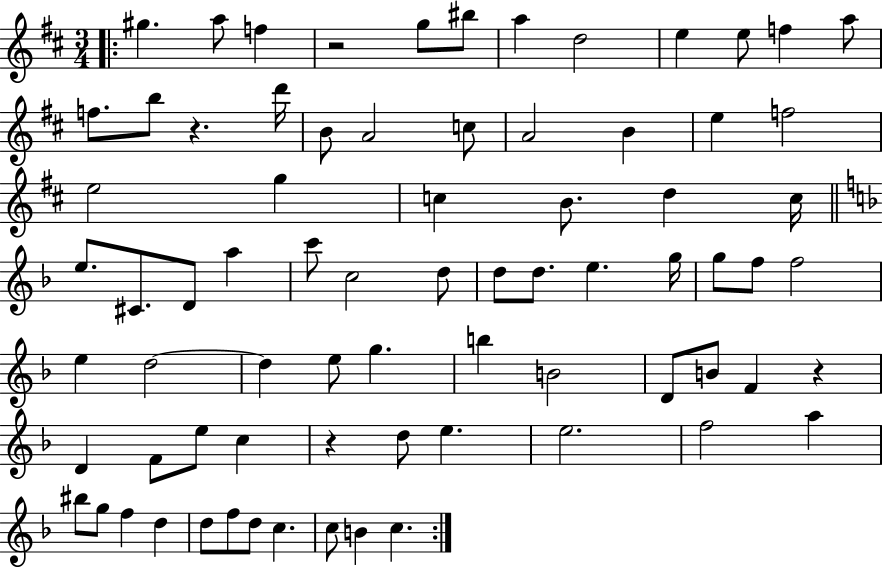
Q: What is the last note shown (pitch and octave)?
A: C5